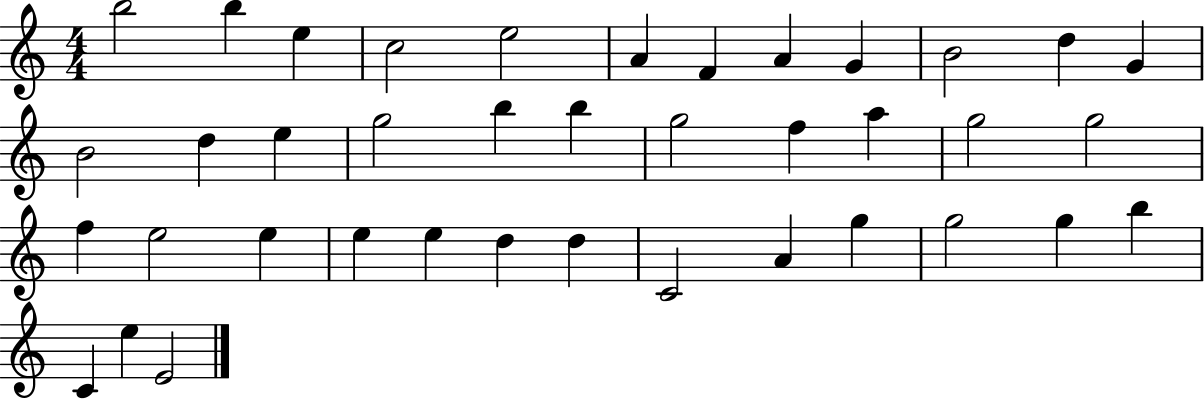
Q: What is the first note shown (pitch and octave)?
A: B5